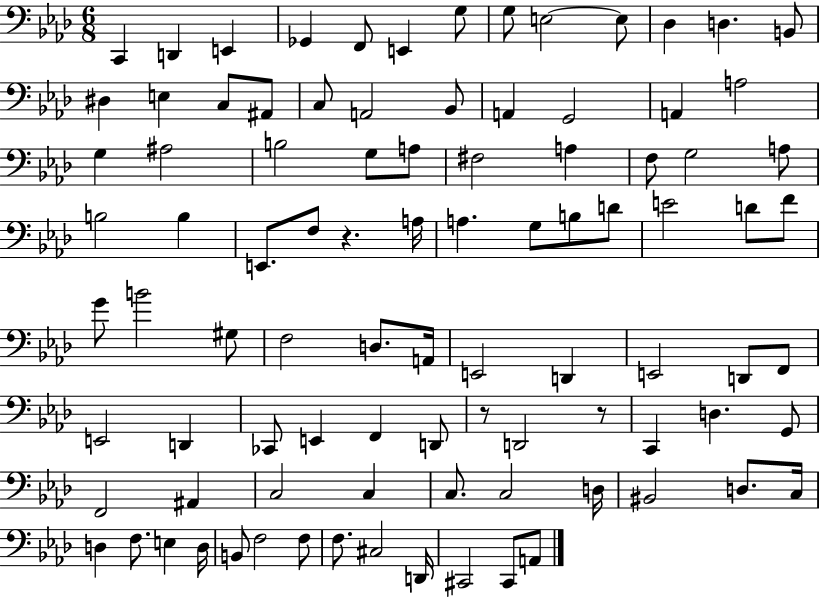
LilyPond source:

{
  \clef bass
  \numericTimeSignature
  \time 6/8
  \key aes \major
  c,4 d,4 e,4 | ges,4 f,8 e,4 g8 | g8 e2~ e8 | des4 d4. b,8 | \break dis4 e4 c8 ais,8 | c8 a,2 bes,8 | a,4 g,2 | a,4 a2 | \break g4 ais2 | b2 g8 a8 | fis2 a4 | f8 g2 a8 | \break b2 b4 | e,8. f8 r4. a16 | a4. g8 b8 d'8 | e'2 d'8 f'8 | \break g'8 b'2 gis8 | f2 d8. a,16 | e,2 d,4 | e,2 d,8 f,8 | \break e,2 d,4 | ces,8 e,4 f,4 d,8 | r8 d,2 r8 | c,4 d4. g,8 | \break f,2 ais,4 | c2 c4 | c8. c2 d16 | bis,2 d8. c16 | \break d4 f8. e4 d16 | b,8 f2 f8 | f8. cis2 d,16 | cis,2 cis,8 a,8 | \break \bar "|."
}